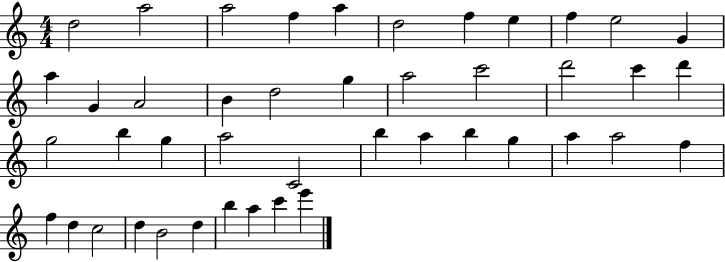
D5/h A5/h A5/h F5/q A5/q D5/h F5/q E5/q F5/q E5/h G4/q A5/q G4/q A4/h B4/q D5/h G5/q A5/h C6/h D6/h C6/q D6/q G5/h B5/q G5/q A5/h C4/h B5/q A5/q B5/q G5/q A5/q A5/h F5/q F5/q D5/q C5/h D5/q B4/h D5/q B5/q A5/q C6/q E6/q